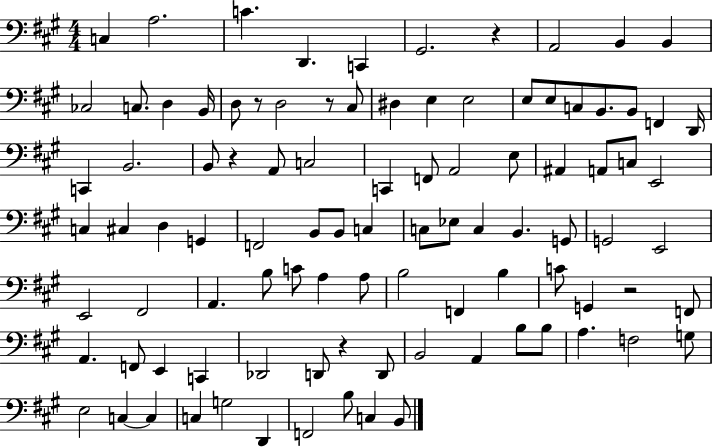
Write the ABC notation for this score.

X:1
T:
M:4/4
L:1/8
K:A clef=bass
=C,2 A,6 | =C3 D,,3 =C,,2 | G,,6 z2 | A,,4 B,,2 B,,2 |
_C,4 =C,3/2 D,2 B,,/2 | D, z D,4 z C, | ^D,2 E,2 E,4 | E, E, =C, B,,3/2 B,, =F,,2 D,,/2 |
=C,,2 B,,6 | B,, z2 A,, =C,4 | =C,,2 =F,, A,,4 E, | ^A,,2 =A,, =C, E,,4 |
=C,2 ^C,2 D,2 =G,,2 | =F,,4 B,, B,, =C,2 | =C, _E, =C,2 B,,3 =G,, | =G,,4 E,,4 |
E,,4 F,,4 | A,,3 B, =C A,2 A, | B,4 =F,,2 B,2 | =C =G,,2 z4 =F,, |
A,,3 =F,, E,,2 =C,,2 | _D,,4 =D,, z2 =D,, | B,,4 A,,2 B, B, | A,3 =F,4 =G, |
E,4 =C,2- =C,2 | =C,2 =G,4 D,,2 | =F,,4 B, =C,2 B,, |]